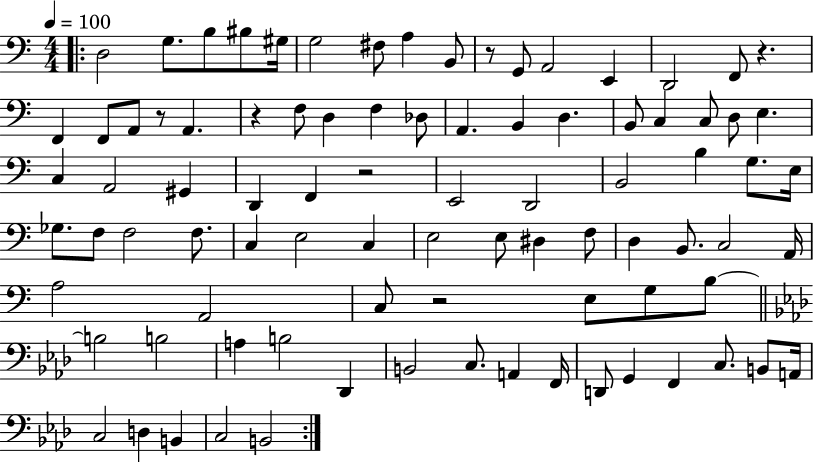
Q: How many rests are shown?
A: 6